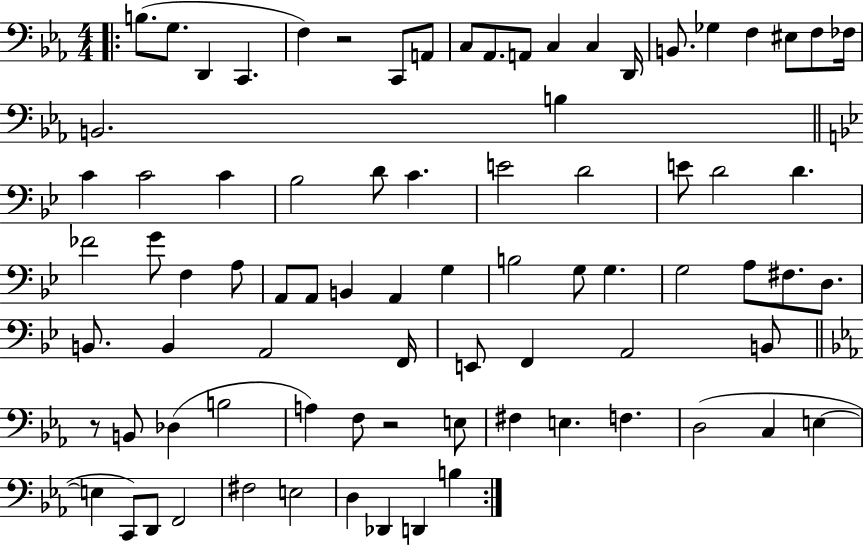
X:1
T:
M:4/4
L:1/8
K:Eb clef=bass
|: (=B,3/2 G,3/2 D,,2 C,,3 | F,2) z4 C,, =A,, | C, A,,3/2 =A,, C,2 C,2 D,,/2 | =B,,3/2 _G,2 F,2 ^E, F, _F,/2 |
=B,,6 =B,2 ||
K:Gm clef=bass
C2 C4 C2 | B,4 D C3 | =E4 D4 | =E D4 D3 |
_F4 G =F,2 A, | A,, A,, =B,,2 A,,2 G,2 | =B,4 G, G,3 | G,4 A, ^F,3/2 D,3/2 |
=B,,3/2 =B,,2 A,,4 F,,/2 | =E,, F,,2 A,,4 =B,, ||
K:Cm clef=bass
z =B,, (_D,2 =B,4 | =A,2) F, z4 =E, | ^F,2 =E,3 =F,3 | (D,4 C,2 =E,2- |
=E,2 C,,) D,, F,,4 | ^F,4 =E,4 | D,2 _D,,2 =D,,2 =B,2 :|